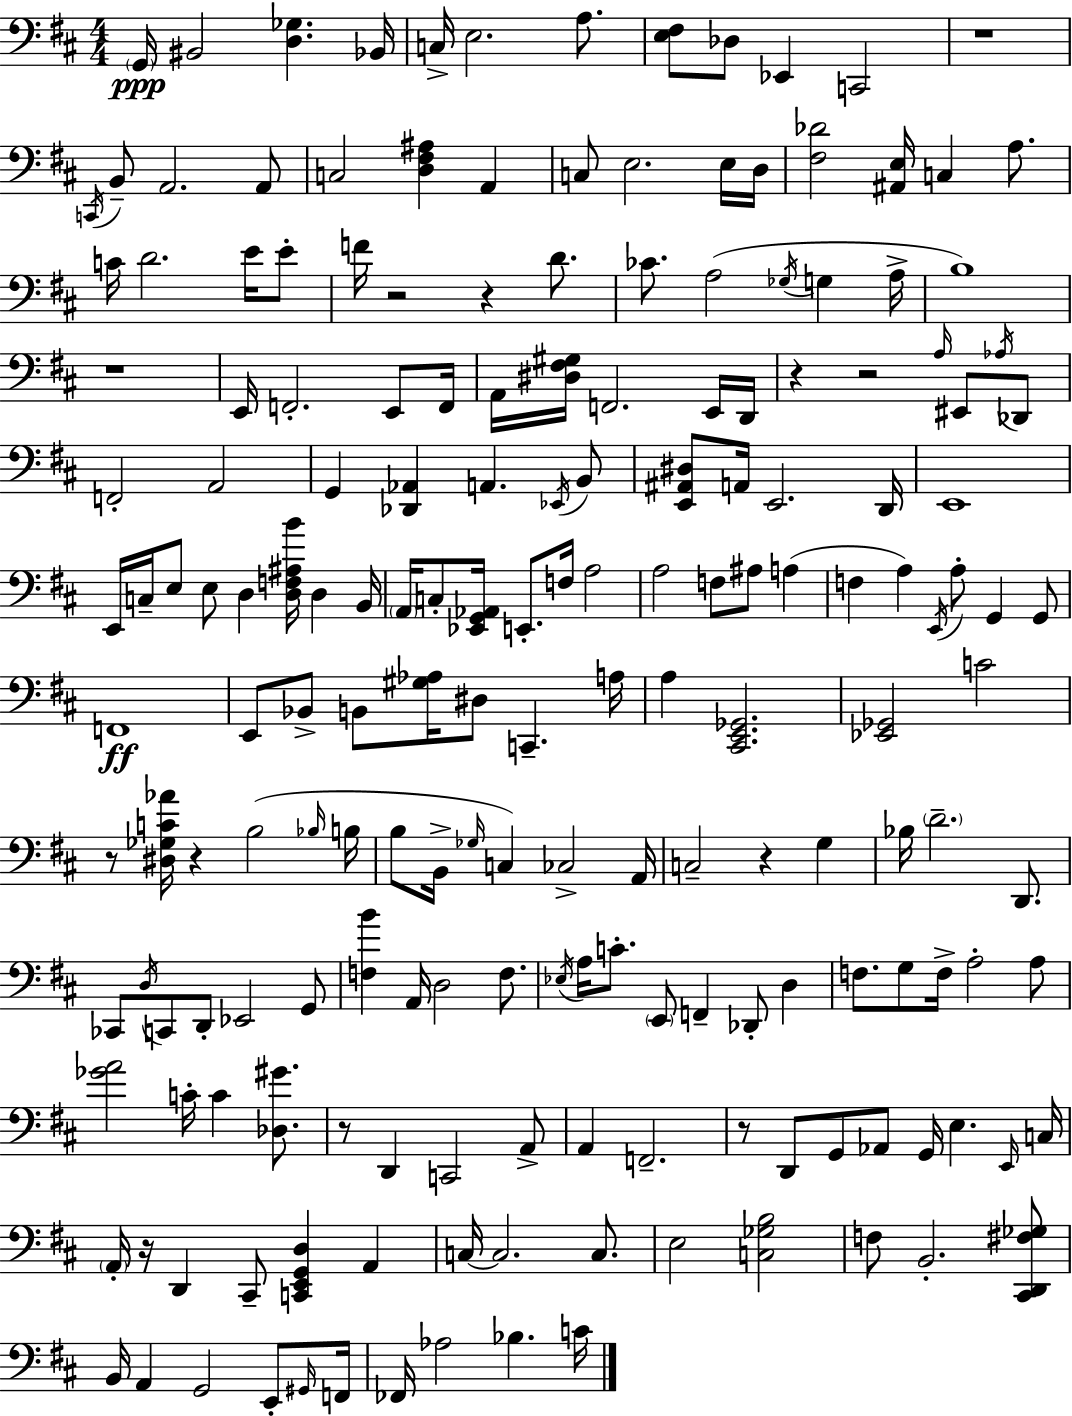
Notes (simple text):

G2/s B#2/h [D3,Gb3]/q. Bb2/s C3/s E3/h. A3/e. [E3,F#3]/e Db3/e Eb2/q C2/h R/w {C2/s} B2/e A2/h. A2/e C3/h [D3,F#3,A#3]/q A2/q C3/e E3/h. E3/s D3/s [F#3,Db4]/h [A#2,E3]/s C3/q A3/e. C4/s D4/h. E4/s E4/e F4/s R/h R/q D4/e. Cb4/e. A3/h {Gb3/s} G3/q A3/s B3/w R/w E2/s F2/h. E2/e F2/s A2/s [D#3,F#3,G#3]/s F2/h. E2/s D2/s R/q R/h {A3/s} E#2/e {Ab3/s} Db2/e F2/h A2/h G2/q [Db2,Ab2]/q A2/q. {Eb2/s} B2/e [E2,A#2,D#3]/e A2/s E2/h. D2/s E2/w E2/s C3/s E3/e E3/e D3/q [D3,F3,A#3,B4]/s D3/q B2/s A2/s C3/e [Eb2,G2,Ab2]/s E2/e. F3/s A3/h A3/h F3/e A#3/e A3/q F3/q A3/q {E2/s} A3/e G2/q G2/e F2/w E2/e Bb2/e B2/e [G#3,Ab3]/s D#3/e C2/q. A3/s A3/q [C#2,E2,Gb2]/h. [Eb2,Gb2]/h C4/h R/e [D#3,Gb3,C4,Ab4]/s R/q B3/h {Bb3/s} B3/s B3/e B2/s {Gb3/s} C3/q Cb3/h A2/s C3/h R/q G3/q Bb3/s D4/h. D2/e. Cb2/e {D3/s} C2/e D2/e Eb2/h G2/e [F3,B4]/q A2/s D3/h F3/e. {Eb3/s} A3/s C4/e. E2/e F2/q Db2/e D3/q F3/e. G3/e F3/s A3/h A3/e [Gb4,A4]/h C4/s C4/q [Db3,G#4]/e. R/e D2/q C2/h A2/e A2/q F2/h. R/e D2/e G2/e Ab2/e G2/s E3/q. {E2/s} C3/s A2/s R/s D2/q C#2/e [C2,E2,G2,D3]/q A2/q C3/s C3/h. C3/e. E3/h [C3,Gb3,B3]/h F3/e B2/h. [C#2,D2,F#3,Gb3]/e B2/s A2/q G2/h E2/e {G#2/s} F2/s Fb2/s Ab3/h Bb3/q. C4/s